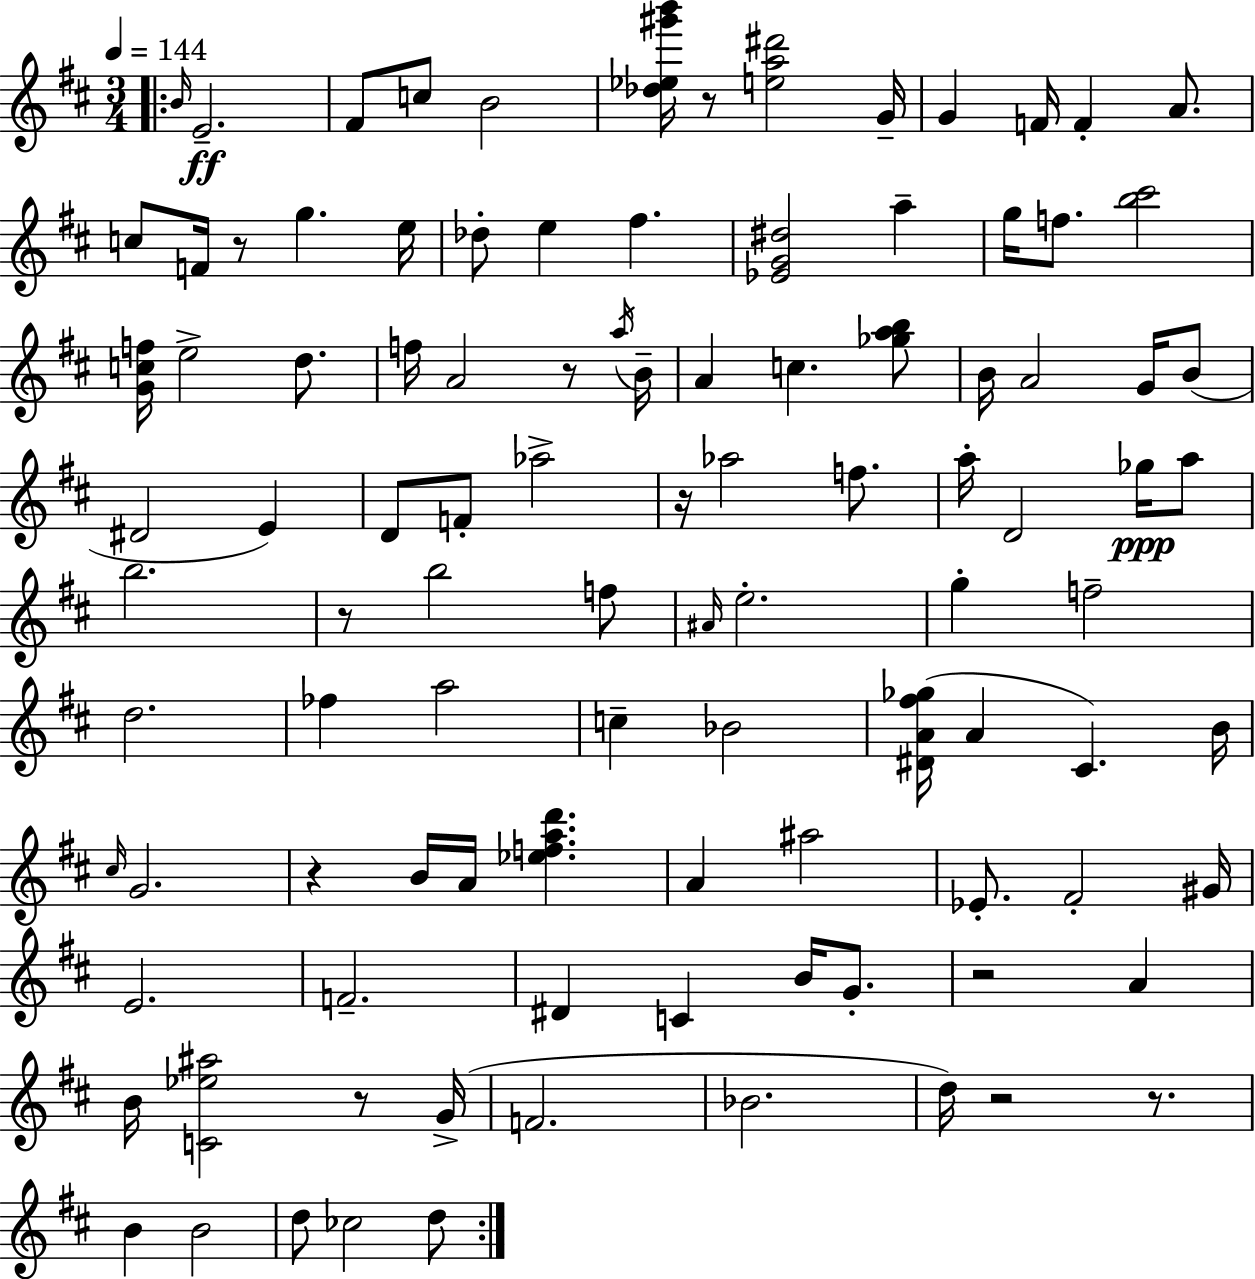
X:1
T:
M:3/4
L:1/8
Q:1/4=144
K:D
|: {B/2} !ff!!tenuto!E6 | F =c B4 | [_d_e^g'b']/2 z [=ea^d']4 !tenuto!=G/2 | G2 =F/2 .=F2 A3/2 |
=c =F/2 z g3 e/2 | ._d e2 f3 | [_EG^d]4 !tenuto!a2 | g/2 =f3/2 [bc']4 |
[G=c=f]/2 !accent!e4 d3/2 | =f/2 A4 z {/a/2} !tenuto!B/2 | A2 =c3 [_gab] | B/2 A4 G/2 (B |
^D4 E2) | D .=F !accent!_a4 | z/2 _a4 =f3/2 | .a/2 D4 !ppp!_g/2 a |
b6 | z b4 =f | {^A/2} .e6 | .g2 !tenuto!=f4 |
d6 | _f2 a4 | !tenuto!=c2 _B4 | ([^DAf_g]/2 A2 C3) B/2 |
{c/2} G6 | z2 B/2 A/2 [_e=fad']3 | A2 ^a4 | ._E3/2 .F4 ^G/2 |
E6 | !tenuto!=F6 | ^D2 =C2 B/2 .G3/2 | z4 A2 |
B/2 [=C_e^a]4 z (!accent!G/2 | =F6 | _B6 | d/2) z4 z3/2 |
B2 B4 | d _c4 d :|